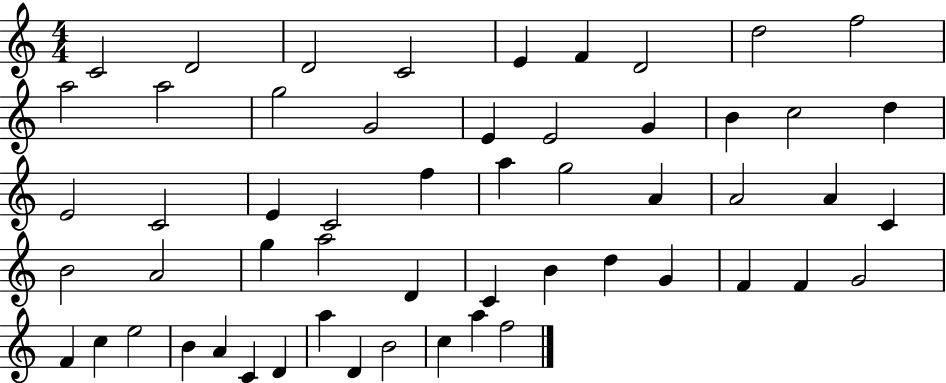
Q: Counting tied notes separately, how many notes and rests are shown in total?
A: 55